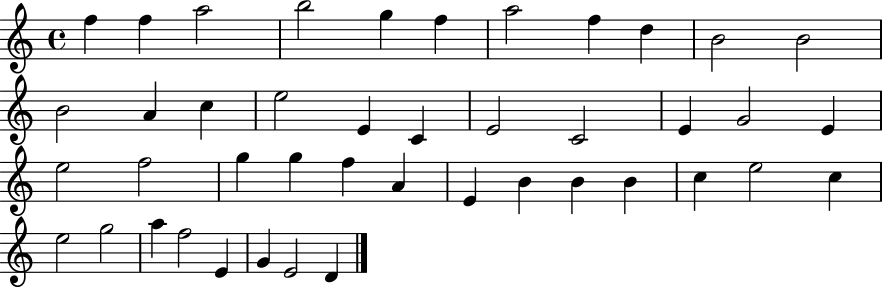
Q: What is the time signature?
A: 4/4